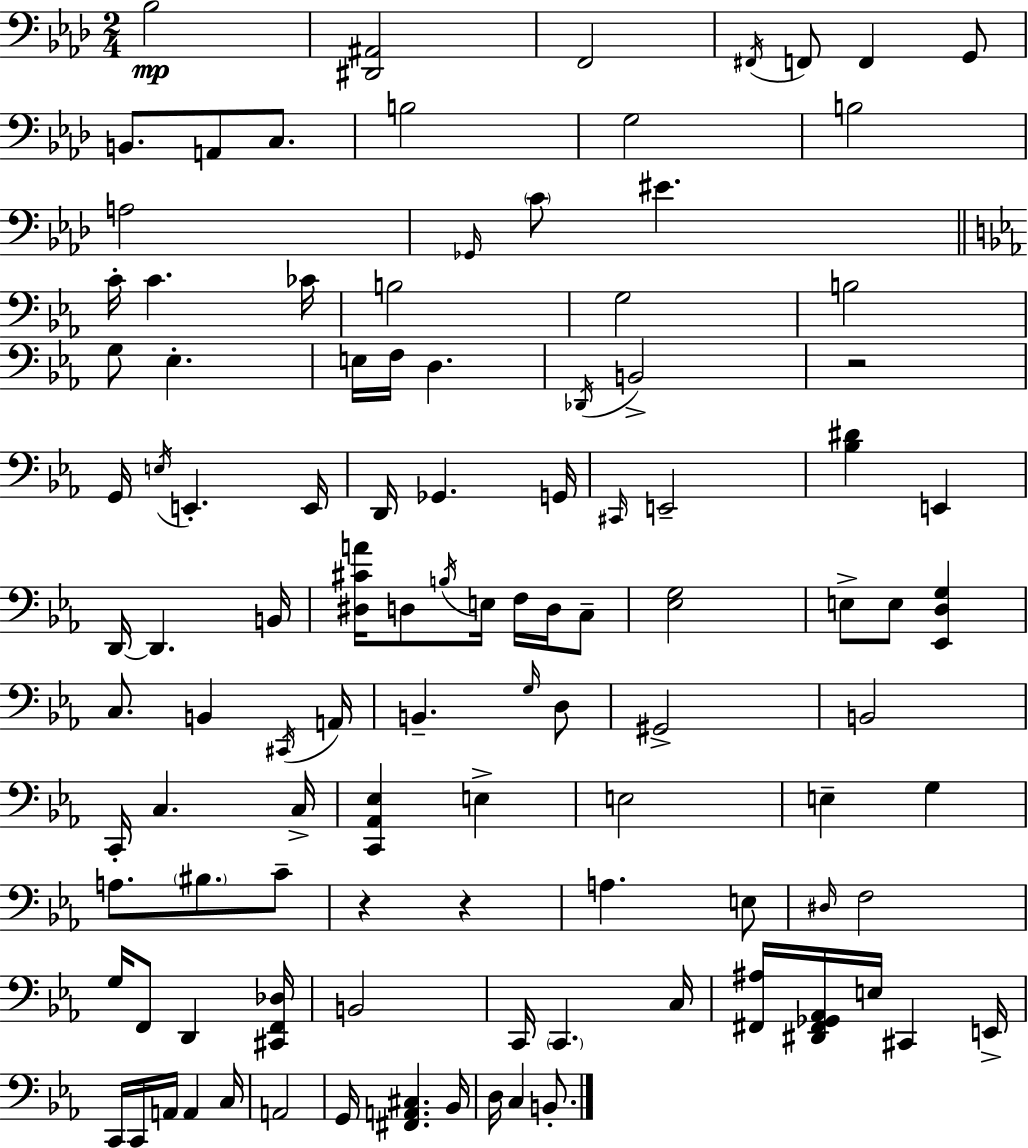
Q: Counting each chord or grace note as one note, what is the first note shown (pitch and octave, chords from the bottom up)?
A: Bb3